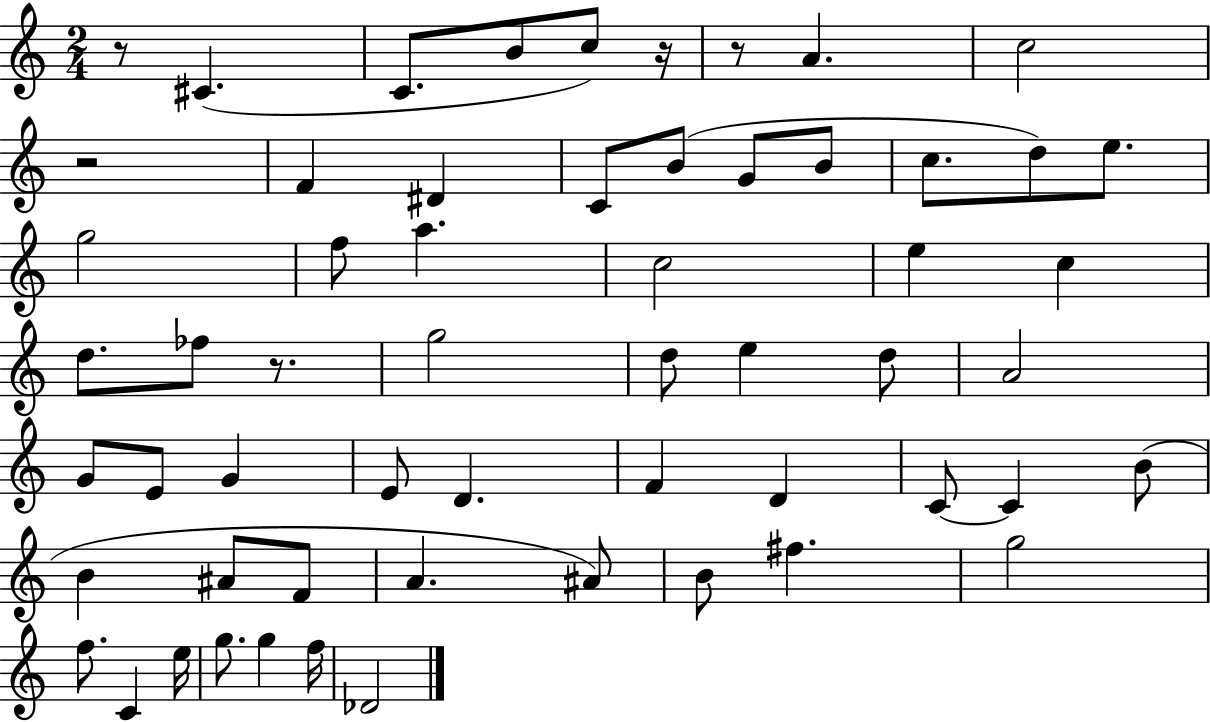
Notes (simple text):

R/e C#4/q. C4/e. B4/e C5/e R/s R/e A4/q. C5/h R/h F4/q D#4/q C4/e B4/e G4/e B4/e C5/e. D5/e E5/e. G5/h F5/e A5/q. C5/h E5/q C5/q D5/e. Fb5/e R/e. G5/h D5/e E5/q D5/e A4/h G4/e E4/e G4/q E4/e D4/q. F4/q D4/q C4/e C4/q B4/e B4/q A#4/e F4/e A4/q. A#4/e B4/e F#5/q. G5/h F5/e. C4/q E5/s G5/e. G5/q F5/s Db4/h